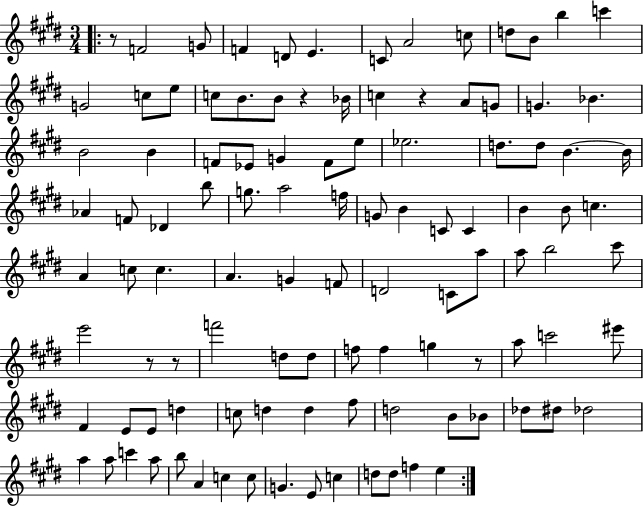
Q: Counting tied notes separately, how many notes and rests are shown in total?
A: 107